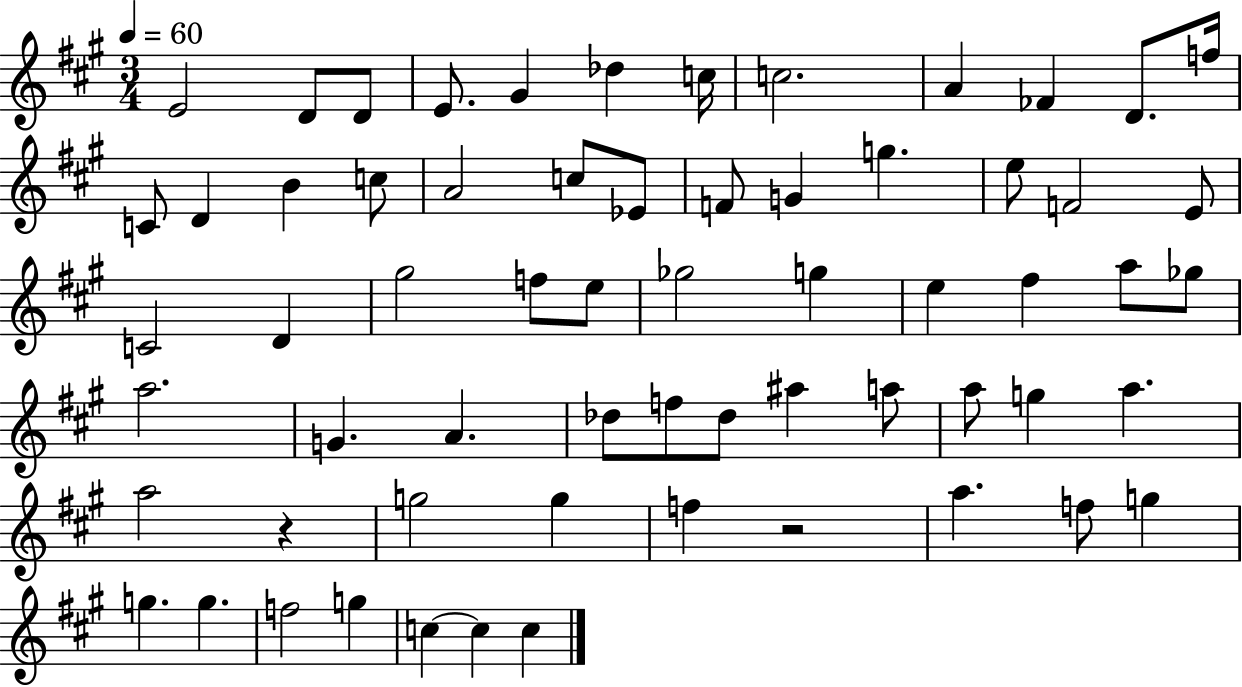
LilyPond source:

{
  \clef treble
  \numericTimeSignature
  \time 3/4
  \key a \major
  \tempo 4 = 60
  e'2 d'8 d'8 | e'8. gis'4 des''4 c''16 | c''2. | a'4 fes'4 d'8. f''16 | \break c'8 d'4 b'4 c''8 | a'2 c''8 ees'8 | f'8 g'4 g''4. | e''8 f'2 e'8 | \break c'2 d'4 | gis''2 f''8 e''8 | ges''2 g''4 | e''4 fis''4 a''8 ges''8 | \break a''2. | g'4. a'4. | des''8 f''8 des''8 ais''4 a''8 | a''8 g''4 a''4. | \break a''2 r4 | g''2 g''4 | f''4 r2 | a''4. f''8 g''4 | \break g''4. g''4. | f''2 g''4 | c''4~ c''4 c''4 | \bar "|."
}